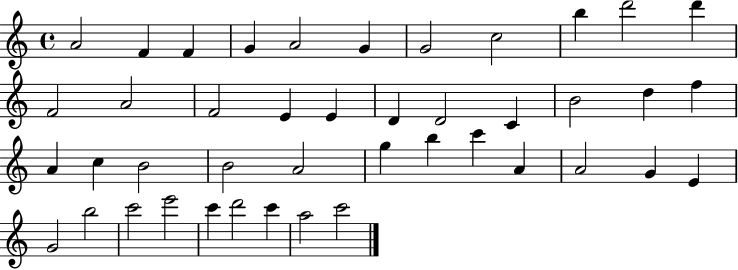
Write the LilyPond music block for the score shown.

{
  \clef treble
  \time 4/4
  \defaultTimeSignature
  \key c \major
  a'2 f'4 f'4 | g'4 a'2 g'4 | g'2 c''2 | b''4 d'''2 d'''4 | \break f'2 a'2 | f'2 e'4 e'4 | d'4 d'2 c'4 | b'2 d''4 f''4 | \break a'4 c''4 b'2 | b'2 a'2 | g''4 b''4 c'''4 a'4 | a'2 g'4 e'4 | \break g'2 b''2 | c'''2 e'''2 | c'''4 d'''2 c'''4 | a''2 c'''2 | \break \bar "|."
}